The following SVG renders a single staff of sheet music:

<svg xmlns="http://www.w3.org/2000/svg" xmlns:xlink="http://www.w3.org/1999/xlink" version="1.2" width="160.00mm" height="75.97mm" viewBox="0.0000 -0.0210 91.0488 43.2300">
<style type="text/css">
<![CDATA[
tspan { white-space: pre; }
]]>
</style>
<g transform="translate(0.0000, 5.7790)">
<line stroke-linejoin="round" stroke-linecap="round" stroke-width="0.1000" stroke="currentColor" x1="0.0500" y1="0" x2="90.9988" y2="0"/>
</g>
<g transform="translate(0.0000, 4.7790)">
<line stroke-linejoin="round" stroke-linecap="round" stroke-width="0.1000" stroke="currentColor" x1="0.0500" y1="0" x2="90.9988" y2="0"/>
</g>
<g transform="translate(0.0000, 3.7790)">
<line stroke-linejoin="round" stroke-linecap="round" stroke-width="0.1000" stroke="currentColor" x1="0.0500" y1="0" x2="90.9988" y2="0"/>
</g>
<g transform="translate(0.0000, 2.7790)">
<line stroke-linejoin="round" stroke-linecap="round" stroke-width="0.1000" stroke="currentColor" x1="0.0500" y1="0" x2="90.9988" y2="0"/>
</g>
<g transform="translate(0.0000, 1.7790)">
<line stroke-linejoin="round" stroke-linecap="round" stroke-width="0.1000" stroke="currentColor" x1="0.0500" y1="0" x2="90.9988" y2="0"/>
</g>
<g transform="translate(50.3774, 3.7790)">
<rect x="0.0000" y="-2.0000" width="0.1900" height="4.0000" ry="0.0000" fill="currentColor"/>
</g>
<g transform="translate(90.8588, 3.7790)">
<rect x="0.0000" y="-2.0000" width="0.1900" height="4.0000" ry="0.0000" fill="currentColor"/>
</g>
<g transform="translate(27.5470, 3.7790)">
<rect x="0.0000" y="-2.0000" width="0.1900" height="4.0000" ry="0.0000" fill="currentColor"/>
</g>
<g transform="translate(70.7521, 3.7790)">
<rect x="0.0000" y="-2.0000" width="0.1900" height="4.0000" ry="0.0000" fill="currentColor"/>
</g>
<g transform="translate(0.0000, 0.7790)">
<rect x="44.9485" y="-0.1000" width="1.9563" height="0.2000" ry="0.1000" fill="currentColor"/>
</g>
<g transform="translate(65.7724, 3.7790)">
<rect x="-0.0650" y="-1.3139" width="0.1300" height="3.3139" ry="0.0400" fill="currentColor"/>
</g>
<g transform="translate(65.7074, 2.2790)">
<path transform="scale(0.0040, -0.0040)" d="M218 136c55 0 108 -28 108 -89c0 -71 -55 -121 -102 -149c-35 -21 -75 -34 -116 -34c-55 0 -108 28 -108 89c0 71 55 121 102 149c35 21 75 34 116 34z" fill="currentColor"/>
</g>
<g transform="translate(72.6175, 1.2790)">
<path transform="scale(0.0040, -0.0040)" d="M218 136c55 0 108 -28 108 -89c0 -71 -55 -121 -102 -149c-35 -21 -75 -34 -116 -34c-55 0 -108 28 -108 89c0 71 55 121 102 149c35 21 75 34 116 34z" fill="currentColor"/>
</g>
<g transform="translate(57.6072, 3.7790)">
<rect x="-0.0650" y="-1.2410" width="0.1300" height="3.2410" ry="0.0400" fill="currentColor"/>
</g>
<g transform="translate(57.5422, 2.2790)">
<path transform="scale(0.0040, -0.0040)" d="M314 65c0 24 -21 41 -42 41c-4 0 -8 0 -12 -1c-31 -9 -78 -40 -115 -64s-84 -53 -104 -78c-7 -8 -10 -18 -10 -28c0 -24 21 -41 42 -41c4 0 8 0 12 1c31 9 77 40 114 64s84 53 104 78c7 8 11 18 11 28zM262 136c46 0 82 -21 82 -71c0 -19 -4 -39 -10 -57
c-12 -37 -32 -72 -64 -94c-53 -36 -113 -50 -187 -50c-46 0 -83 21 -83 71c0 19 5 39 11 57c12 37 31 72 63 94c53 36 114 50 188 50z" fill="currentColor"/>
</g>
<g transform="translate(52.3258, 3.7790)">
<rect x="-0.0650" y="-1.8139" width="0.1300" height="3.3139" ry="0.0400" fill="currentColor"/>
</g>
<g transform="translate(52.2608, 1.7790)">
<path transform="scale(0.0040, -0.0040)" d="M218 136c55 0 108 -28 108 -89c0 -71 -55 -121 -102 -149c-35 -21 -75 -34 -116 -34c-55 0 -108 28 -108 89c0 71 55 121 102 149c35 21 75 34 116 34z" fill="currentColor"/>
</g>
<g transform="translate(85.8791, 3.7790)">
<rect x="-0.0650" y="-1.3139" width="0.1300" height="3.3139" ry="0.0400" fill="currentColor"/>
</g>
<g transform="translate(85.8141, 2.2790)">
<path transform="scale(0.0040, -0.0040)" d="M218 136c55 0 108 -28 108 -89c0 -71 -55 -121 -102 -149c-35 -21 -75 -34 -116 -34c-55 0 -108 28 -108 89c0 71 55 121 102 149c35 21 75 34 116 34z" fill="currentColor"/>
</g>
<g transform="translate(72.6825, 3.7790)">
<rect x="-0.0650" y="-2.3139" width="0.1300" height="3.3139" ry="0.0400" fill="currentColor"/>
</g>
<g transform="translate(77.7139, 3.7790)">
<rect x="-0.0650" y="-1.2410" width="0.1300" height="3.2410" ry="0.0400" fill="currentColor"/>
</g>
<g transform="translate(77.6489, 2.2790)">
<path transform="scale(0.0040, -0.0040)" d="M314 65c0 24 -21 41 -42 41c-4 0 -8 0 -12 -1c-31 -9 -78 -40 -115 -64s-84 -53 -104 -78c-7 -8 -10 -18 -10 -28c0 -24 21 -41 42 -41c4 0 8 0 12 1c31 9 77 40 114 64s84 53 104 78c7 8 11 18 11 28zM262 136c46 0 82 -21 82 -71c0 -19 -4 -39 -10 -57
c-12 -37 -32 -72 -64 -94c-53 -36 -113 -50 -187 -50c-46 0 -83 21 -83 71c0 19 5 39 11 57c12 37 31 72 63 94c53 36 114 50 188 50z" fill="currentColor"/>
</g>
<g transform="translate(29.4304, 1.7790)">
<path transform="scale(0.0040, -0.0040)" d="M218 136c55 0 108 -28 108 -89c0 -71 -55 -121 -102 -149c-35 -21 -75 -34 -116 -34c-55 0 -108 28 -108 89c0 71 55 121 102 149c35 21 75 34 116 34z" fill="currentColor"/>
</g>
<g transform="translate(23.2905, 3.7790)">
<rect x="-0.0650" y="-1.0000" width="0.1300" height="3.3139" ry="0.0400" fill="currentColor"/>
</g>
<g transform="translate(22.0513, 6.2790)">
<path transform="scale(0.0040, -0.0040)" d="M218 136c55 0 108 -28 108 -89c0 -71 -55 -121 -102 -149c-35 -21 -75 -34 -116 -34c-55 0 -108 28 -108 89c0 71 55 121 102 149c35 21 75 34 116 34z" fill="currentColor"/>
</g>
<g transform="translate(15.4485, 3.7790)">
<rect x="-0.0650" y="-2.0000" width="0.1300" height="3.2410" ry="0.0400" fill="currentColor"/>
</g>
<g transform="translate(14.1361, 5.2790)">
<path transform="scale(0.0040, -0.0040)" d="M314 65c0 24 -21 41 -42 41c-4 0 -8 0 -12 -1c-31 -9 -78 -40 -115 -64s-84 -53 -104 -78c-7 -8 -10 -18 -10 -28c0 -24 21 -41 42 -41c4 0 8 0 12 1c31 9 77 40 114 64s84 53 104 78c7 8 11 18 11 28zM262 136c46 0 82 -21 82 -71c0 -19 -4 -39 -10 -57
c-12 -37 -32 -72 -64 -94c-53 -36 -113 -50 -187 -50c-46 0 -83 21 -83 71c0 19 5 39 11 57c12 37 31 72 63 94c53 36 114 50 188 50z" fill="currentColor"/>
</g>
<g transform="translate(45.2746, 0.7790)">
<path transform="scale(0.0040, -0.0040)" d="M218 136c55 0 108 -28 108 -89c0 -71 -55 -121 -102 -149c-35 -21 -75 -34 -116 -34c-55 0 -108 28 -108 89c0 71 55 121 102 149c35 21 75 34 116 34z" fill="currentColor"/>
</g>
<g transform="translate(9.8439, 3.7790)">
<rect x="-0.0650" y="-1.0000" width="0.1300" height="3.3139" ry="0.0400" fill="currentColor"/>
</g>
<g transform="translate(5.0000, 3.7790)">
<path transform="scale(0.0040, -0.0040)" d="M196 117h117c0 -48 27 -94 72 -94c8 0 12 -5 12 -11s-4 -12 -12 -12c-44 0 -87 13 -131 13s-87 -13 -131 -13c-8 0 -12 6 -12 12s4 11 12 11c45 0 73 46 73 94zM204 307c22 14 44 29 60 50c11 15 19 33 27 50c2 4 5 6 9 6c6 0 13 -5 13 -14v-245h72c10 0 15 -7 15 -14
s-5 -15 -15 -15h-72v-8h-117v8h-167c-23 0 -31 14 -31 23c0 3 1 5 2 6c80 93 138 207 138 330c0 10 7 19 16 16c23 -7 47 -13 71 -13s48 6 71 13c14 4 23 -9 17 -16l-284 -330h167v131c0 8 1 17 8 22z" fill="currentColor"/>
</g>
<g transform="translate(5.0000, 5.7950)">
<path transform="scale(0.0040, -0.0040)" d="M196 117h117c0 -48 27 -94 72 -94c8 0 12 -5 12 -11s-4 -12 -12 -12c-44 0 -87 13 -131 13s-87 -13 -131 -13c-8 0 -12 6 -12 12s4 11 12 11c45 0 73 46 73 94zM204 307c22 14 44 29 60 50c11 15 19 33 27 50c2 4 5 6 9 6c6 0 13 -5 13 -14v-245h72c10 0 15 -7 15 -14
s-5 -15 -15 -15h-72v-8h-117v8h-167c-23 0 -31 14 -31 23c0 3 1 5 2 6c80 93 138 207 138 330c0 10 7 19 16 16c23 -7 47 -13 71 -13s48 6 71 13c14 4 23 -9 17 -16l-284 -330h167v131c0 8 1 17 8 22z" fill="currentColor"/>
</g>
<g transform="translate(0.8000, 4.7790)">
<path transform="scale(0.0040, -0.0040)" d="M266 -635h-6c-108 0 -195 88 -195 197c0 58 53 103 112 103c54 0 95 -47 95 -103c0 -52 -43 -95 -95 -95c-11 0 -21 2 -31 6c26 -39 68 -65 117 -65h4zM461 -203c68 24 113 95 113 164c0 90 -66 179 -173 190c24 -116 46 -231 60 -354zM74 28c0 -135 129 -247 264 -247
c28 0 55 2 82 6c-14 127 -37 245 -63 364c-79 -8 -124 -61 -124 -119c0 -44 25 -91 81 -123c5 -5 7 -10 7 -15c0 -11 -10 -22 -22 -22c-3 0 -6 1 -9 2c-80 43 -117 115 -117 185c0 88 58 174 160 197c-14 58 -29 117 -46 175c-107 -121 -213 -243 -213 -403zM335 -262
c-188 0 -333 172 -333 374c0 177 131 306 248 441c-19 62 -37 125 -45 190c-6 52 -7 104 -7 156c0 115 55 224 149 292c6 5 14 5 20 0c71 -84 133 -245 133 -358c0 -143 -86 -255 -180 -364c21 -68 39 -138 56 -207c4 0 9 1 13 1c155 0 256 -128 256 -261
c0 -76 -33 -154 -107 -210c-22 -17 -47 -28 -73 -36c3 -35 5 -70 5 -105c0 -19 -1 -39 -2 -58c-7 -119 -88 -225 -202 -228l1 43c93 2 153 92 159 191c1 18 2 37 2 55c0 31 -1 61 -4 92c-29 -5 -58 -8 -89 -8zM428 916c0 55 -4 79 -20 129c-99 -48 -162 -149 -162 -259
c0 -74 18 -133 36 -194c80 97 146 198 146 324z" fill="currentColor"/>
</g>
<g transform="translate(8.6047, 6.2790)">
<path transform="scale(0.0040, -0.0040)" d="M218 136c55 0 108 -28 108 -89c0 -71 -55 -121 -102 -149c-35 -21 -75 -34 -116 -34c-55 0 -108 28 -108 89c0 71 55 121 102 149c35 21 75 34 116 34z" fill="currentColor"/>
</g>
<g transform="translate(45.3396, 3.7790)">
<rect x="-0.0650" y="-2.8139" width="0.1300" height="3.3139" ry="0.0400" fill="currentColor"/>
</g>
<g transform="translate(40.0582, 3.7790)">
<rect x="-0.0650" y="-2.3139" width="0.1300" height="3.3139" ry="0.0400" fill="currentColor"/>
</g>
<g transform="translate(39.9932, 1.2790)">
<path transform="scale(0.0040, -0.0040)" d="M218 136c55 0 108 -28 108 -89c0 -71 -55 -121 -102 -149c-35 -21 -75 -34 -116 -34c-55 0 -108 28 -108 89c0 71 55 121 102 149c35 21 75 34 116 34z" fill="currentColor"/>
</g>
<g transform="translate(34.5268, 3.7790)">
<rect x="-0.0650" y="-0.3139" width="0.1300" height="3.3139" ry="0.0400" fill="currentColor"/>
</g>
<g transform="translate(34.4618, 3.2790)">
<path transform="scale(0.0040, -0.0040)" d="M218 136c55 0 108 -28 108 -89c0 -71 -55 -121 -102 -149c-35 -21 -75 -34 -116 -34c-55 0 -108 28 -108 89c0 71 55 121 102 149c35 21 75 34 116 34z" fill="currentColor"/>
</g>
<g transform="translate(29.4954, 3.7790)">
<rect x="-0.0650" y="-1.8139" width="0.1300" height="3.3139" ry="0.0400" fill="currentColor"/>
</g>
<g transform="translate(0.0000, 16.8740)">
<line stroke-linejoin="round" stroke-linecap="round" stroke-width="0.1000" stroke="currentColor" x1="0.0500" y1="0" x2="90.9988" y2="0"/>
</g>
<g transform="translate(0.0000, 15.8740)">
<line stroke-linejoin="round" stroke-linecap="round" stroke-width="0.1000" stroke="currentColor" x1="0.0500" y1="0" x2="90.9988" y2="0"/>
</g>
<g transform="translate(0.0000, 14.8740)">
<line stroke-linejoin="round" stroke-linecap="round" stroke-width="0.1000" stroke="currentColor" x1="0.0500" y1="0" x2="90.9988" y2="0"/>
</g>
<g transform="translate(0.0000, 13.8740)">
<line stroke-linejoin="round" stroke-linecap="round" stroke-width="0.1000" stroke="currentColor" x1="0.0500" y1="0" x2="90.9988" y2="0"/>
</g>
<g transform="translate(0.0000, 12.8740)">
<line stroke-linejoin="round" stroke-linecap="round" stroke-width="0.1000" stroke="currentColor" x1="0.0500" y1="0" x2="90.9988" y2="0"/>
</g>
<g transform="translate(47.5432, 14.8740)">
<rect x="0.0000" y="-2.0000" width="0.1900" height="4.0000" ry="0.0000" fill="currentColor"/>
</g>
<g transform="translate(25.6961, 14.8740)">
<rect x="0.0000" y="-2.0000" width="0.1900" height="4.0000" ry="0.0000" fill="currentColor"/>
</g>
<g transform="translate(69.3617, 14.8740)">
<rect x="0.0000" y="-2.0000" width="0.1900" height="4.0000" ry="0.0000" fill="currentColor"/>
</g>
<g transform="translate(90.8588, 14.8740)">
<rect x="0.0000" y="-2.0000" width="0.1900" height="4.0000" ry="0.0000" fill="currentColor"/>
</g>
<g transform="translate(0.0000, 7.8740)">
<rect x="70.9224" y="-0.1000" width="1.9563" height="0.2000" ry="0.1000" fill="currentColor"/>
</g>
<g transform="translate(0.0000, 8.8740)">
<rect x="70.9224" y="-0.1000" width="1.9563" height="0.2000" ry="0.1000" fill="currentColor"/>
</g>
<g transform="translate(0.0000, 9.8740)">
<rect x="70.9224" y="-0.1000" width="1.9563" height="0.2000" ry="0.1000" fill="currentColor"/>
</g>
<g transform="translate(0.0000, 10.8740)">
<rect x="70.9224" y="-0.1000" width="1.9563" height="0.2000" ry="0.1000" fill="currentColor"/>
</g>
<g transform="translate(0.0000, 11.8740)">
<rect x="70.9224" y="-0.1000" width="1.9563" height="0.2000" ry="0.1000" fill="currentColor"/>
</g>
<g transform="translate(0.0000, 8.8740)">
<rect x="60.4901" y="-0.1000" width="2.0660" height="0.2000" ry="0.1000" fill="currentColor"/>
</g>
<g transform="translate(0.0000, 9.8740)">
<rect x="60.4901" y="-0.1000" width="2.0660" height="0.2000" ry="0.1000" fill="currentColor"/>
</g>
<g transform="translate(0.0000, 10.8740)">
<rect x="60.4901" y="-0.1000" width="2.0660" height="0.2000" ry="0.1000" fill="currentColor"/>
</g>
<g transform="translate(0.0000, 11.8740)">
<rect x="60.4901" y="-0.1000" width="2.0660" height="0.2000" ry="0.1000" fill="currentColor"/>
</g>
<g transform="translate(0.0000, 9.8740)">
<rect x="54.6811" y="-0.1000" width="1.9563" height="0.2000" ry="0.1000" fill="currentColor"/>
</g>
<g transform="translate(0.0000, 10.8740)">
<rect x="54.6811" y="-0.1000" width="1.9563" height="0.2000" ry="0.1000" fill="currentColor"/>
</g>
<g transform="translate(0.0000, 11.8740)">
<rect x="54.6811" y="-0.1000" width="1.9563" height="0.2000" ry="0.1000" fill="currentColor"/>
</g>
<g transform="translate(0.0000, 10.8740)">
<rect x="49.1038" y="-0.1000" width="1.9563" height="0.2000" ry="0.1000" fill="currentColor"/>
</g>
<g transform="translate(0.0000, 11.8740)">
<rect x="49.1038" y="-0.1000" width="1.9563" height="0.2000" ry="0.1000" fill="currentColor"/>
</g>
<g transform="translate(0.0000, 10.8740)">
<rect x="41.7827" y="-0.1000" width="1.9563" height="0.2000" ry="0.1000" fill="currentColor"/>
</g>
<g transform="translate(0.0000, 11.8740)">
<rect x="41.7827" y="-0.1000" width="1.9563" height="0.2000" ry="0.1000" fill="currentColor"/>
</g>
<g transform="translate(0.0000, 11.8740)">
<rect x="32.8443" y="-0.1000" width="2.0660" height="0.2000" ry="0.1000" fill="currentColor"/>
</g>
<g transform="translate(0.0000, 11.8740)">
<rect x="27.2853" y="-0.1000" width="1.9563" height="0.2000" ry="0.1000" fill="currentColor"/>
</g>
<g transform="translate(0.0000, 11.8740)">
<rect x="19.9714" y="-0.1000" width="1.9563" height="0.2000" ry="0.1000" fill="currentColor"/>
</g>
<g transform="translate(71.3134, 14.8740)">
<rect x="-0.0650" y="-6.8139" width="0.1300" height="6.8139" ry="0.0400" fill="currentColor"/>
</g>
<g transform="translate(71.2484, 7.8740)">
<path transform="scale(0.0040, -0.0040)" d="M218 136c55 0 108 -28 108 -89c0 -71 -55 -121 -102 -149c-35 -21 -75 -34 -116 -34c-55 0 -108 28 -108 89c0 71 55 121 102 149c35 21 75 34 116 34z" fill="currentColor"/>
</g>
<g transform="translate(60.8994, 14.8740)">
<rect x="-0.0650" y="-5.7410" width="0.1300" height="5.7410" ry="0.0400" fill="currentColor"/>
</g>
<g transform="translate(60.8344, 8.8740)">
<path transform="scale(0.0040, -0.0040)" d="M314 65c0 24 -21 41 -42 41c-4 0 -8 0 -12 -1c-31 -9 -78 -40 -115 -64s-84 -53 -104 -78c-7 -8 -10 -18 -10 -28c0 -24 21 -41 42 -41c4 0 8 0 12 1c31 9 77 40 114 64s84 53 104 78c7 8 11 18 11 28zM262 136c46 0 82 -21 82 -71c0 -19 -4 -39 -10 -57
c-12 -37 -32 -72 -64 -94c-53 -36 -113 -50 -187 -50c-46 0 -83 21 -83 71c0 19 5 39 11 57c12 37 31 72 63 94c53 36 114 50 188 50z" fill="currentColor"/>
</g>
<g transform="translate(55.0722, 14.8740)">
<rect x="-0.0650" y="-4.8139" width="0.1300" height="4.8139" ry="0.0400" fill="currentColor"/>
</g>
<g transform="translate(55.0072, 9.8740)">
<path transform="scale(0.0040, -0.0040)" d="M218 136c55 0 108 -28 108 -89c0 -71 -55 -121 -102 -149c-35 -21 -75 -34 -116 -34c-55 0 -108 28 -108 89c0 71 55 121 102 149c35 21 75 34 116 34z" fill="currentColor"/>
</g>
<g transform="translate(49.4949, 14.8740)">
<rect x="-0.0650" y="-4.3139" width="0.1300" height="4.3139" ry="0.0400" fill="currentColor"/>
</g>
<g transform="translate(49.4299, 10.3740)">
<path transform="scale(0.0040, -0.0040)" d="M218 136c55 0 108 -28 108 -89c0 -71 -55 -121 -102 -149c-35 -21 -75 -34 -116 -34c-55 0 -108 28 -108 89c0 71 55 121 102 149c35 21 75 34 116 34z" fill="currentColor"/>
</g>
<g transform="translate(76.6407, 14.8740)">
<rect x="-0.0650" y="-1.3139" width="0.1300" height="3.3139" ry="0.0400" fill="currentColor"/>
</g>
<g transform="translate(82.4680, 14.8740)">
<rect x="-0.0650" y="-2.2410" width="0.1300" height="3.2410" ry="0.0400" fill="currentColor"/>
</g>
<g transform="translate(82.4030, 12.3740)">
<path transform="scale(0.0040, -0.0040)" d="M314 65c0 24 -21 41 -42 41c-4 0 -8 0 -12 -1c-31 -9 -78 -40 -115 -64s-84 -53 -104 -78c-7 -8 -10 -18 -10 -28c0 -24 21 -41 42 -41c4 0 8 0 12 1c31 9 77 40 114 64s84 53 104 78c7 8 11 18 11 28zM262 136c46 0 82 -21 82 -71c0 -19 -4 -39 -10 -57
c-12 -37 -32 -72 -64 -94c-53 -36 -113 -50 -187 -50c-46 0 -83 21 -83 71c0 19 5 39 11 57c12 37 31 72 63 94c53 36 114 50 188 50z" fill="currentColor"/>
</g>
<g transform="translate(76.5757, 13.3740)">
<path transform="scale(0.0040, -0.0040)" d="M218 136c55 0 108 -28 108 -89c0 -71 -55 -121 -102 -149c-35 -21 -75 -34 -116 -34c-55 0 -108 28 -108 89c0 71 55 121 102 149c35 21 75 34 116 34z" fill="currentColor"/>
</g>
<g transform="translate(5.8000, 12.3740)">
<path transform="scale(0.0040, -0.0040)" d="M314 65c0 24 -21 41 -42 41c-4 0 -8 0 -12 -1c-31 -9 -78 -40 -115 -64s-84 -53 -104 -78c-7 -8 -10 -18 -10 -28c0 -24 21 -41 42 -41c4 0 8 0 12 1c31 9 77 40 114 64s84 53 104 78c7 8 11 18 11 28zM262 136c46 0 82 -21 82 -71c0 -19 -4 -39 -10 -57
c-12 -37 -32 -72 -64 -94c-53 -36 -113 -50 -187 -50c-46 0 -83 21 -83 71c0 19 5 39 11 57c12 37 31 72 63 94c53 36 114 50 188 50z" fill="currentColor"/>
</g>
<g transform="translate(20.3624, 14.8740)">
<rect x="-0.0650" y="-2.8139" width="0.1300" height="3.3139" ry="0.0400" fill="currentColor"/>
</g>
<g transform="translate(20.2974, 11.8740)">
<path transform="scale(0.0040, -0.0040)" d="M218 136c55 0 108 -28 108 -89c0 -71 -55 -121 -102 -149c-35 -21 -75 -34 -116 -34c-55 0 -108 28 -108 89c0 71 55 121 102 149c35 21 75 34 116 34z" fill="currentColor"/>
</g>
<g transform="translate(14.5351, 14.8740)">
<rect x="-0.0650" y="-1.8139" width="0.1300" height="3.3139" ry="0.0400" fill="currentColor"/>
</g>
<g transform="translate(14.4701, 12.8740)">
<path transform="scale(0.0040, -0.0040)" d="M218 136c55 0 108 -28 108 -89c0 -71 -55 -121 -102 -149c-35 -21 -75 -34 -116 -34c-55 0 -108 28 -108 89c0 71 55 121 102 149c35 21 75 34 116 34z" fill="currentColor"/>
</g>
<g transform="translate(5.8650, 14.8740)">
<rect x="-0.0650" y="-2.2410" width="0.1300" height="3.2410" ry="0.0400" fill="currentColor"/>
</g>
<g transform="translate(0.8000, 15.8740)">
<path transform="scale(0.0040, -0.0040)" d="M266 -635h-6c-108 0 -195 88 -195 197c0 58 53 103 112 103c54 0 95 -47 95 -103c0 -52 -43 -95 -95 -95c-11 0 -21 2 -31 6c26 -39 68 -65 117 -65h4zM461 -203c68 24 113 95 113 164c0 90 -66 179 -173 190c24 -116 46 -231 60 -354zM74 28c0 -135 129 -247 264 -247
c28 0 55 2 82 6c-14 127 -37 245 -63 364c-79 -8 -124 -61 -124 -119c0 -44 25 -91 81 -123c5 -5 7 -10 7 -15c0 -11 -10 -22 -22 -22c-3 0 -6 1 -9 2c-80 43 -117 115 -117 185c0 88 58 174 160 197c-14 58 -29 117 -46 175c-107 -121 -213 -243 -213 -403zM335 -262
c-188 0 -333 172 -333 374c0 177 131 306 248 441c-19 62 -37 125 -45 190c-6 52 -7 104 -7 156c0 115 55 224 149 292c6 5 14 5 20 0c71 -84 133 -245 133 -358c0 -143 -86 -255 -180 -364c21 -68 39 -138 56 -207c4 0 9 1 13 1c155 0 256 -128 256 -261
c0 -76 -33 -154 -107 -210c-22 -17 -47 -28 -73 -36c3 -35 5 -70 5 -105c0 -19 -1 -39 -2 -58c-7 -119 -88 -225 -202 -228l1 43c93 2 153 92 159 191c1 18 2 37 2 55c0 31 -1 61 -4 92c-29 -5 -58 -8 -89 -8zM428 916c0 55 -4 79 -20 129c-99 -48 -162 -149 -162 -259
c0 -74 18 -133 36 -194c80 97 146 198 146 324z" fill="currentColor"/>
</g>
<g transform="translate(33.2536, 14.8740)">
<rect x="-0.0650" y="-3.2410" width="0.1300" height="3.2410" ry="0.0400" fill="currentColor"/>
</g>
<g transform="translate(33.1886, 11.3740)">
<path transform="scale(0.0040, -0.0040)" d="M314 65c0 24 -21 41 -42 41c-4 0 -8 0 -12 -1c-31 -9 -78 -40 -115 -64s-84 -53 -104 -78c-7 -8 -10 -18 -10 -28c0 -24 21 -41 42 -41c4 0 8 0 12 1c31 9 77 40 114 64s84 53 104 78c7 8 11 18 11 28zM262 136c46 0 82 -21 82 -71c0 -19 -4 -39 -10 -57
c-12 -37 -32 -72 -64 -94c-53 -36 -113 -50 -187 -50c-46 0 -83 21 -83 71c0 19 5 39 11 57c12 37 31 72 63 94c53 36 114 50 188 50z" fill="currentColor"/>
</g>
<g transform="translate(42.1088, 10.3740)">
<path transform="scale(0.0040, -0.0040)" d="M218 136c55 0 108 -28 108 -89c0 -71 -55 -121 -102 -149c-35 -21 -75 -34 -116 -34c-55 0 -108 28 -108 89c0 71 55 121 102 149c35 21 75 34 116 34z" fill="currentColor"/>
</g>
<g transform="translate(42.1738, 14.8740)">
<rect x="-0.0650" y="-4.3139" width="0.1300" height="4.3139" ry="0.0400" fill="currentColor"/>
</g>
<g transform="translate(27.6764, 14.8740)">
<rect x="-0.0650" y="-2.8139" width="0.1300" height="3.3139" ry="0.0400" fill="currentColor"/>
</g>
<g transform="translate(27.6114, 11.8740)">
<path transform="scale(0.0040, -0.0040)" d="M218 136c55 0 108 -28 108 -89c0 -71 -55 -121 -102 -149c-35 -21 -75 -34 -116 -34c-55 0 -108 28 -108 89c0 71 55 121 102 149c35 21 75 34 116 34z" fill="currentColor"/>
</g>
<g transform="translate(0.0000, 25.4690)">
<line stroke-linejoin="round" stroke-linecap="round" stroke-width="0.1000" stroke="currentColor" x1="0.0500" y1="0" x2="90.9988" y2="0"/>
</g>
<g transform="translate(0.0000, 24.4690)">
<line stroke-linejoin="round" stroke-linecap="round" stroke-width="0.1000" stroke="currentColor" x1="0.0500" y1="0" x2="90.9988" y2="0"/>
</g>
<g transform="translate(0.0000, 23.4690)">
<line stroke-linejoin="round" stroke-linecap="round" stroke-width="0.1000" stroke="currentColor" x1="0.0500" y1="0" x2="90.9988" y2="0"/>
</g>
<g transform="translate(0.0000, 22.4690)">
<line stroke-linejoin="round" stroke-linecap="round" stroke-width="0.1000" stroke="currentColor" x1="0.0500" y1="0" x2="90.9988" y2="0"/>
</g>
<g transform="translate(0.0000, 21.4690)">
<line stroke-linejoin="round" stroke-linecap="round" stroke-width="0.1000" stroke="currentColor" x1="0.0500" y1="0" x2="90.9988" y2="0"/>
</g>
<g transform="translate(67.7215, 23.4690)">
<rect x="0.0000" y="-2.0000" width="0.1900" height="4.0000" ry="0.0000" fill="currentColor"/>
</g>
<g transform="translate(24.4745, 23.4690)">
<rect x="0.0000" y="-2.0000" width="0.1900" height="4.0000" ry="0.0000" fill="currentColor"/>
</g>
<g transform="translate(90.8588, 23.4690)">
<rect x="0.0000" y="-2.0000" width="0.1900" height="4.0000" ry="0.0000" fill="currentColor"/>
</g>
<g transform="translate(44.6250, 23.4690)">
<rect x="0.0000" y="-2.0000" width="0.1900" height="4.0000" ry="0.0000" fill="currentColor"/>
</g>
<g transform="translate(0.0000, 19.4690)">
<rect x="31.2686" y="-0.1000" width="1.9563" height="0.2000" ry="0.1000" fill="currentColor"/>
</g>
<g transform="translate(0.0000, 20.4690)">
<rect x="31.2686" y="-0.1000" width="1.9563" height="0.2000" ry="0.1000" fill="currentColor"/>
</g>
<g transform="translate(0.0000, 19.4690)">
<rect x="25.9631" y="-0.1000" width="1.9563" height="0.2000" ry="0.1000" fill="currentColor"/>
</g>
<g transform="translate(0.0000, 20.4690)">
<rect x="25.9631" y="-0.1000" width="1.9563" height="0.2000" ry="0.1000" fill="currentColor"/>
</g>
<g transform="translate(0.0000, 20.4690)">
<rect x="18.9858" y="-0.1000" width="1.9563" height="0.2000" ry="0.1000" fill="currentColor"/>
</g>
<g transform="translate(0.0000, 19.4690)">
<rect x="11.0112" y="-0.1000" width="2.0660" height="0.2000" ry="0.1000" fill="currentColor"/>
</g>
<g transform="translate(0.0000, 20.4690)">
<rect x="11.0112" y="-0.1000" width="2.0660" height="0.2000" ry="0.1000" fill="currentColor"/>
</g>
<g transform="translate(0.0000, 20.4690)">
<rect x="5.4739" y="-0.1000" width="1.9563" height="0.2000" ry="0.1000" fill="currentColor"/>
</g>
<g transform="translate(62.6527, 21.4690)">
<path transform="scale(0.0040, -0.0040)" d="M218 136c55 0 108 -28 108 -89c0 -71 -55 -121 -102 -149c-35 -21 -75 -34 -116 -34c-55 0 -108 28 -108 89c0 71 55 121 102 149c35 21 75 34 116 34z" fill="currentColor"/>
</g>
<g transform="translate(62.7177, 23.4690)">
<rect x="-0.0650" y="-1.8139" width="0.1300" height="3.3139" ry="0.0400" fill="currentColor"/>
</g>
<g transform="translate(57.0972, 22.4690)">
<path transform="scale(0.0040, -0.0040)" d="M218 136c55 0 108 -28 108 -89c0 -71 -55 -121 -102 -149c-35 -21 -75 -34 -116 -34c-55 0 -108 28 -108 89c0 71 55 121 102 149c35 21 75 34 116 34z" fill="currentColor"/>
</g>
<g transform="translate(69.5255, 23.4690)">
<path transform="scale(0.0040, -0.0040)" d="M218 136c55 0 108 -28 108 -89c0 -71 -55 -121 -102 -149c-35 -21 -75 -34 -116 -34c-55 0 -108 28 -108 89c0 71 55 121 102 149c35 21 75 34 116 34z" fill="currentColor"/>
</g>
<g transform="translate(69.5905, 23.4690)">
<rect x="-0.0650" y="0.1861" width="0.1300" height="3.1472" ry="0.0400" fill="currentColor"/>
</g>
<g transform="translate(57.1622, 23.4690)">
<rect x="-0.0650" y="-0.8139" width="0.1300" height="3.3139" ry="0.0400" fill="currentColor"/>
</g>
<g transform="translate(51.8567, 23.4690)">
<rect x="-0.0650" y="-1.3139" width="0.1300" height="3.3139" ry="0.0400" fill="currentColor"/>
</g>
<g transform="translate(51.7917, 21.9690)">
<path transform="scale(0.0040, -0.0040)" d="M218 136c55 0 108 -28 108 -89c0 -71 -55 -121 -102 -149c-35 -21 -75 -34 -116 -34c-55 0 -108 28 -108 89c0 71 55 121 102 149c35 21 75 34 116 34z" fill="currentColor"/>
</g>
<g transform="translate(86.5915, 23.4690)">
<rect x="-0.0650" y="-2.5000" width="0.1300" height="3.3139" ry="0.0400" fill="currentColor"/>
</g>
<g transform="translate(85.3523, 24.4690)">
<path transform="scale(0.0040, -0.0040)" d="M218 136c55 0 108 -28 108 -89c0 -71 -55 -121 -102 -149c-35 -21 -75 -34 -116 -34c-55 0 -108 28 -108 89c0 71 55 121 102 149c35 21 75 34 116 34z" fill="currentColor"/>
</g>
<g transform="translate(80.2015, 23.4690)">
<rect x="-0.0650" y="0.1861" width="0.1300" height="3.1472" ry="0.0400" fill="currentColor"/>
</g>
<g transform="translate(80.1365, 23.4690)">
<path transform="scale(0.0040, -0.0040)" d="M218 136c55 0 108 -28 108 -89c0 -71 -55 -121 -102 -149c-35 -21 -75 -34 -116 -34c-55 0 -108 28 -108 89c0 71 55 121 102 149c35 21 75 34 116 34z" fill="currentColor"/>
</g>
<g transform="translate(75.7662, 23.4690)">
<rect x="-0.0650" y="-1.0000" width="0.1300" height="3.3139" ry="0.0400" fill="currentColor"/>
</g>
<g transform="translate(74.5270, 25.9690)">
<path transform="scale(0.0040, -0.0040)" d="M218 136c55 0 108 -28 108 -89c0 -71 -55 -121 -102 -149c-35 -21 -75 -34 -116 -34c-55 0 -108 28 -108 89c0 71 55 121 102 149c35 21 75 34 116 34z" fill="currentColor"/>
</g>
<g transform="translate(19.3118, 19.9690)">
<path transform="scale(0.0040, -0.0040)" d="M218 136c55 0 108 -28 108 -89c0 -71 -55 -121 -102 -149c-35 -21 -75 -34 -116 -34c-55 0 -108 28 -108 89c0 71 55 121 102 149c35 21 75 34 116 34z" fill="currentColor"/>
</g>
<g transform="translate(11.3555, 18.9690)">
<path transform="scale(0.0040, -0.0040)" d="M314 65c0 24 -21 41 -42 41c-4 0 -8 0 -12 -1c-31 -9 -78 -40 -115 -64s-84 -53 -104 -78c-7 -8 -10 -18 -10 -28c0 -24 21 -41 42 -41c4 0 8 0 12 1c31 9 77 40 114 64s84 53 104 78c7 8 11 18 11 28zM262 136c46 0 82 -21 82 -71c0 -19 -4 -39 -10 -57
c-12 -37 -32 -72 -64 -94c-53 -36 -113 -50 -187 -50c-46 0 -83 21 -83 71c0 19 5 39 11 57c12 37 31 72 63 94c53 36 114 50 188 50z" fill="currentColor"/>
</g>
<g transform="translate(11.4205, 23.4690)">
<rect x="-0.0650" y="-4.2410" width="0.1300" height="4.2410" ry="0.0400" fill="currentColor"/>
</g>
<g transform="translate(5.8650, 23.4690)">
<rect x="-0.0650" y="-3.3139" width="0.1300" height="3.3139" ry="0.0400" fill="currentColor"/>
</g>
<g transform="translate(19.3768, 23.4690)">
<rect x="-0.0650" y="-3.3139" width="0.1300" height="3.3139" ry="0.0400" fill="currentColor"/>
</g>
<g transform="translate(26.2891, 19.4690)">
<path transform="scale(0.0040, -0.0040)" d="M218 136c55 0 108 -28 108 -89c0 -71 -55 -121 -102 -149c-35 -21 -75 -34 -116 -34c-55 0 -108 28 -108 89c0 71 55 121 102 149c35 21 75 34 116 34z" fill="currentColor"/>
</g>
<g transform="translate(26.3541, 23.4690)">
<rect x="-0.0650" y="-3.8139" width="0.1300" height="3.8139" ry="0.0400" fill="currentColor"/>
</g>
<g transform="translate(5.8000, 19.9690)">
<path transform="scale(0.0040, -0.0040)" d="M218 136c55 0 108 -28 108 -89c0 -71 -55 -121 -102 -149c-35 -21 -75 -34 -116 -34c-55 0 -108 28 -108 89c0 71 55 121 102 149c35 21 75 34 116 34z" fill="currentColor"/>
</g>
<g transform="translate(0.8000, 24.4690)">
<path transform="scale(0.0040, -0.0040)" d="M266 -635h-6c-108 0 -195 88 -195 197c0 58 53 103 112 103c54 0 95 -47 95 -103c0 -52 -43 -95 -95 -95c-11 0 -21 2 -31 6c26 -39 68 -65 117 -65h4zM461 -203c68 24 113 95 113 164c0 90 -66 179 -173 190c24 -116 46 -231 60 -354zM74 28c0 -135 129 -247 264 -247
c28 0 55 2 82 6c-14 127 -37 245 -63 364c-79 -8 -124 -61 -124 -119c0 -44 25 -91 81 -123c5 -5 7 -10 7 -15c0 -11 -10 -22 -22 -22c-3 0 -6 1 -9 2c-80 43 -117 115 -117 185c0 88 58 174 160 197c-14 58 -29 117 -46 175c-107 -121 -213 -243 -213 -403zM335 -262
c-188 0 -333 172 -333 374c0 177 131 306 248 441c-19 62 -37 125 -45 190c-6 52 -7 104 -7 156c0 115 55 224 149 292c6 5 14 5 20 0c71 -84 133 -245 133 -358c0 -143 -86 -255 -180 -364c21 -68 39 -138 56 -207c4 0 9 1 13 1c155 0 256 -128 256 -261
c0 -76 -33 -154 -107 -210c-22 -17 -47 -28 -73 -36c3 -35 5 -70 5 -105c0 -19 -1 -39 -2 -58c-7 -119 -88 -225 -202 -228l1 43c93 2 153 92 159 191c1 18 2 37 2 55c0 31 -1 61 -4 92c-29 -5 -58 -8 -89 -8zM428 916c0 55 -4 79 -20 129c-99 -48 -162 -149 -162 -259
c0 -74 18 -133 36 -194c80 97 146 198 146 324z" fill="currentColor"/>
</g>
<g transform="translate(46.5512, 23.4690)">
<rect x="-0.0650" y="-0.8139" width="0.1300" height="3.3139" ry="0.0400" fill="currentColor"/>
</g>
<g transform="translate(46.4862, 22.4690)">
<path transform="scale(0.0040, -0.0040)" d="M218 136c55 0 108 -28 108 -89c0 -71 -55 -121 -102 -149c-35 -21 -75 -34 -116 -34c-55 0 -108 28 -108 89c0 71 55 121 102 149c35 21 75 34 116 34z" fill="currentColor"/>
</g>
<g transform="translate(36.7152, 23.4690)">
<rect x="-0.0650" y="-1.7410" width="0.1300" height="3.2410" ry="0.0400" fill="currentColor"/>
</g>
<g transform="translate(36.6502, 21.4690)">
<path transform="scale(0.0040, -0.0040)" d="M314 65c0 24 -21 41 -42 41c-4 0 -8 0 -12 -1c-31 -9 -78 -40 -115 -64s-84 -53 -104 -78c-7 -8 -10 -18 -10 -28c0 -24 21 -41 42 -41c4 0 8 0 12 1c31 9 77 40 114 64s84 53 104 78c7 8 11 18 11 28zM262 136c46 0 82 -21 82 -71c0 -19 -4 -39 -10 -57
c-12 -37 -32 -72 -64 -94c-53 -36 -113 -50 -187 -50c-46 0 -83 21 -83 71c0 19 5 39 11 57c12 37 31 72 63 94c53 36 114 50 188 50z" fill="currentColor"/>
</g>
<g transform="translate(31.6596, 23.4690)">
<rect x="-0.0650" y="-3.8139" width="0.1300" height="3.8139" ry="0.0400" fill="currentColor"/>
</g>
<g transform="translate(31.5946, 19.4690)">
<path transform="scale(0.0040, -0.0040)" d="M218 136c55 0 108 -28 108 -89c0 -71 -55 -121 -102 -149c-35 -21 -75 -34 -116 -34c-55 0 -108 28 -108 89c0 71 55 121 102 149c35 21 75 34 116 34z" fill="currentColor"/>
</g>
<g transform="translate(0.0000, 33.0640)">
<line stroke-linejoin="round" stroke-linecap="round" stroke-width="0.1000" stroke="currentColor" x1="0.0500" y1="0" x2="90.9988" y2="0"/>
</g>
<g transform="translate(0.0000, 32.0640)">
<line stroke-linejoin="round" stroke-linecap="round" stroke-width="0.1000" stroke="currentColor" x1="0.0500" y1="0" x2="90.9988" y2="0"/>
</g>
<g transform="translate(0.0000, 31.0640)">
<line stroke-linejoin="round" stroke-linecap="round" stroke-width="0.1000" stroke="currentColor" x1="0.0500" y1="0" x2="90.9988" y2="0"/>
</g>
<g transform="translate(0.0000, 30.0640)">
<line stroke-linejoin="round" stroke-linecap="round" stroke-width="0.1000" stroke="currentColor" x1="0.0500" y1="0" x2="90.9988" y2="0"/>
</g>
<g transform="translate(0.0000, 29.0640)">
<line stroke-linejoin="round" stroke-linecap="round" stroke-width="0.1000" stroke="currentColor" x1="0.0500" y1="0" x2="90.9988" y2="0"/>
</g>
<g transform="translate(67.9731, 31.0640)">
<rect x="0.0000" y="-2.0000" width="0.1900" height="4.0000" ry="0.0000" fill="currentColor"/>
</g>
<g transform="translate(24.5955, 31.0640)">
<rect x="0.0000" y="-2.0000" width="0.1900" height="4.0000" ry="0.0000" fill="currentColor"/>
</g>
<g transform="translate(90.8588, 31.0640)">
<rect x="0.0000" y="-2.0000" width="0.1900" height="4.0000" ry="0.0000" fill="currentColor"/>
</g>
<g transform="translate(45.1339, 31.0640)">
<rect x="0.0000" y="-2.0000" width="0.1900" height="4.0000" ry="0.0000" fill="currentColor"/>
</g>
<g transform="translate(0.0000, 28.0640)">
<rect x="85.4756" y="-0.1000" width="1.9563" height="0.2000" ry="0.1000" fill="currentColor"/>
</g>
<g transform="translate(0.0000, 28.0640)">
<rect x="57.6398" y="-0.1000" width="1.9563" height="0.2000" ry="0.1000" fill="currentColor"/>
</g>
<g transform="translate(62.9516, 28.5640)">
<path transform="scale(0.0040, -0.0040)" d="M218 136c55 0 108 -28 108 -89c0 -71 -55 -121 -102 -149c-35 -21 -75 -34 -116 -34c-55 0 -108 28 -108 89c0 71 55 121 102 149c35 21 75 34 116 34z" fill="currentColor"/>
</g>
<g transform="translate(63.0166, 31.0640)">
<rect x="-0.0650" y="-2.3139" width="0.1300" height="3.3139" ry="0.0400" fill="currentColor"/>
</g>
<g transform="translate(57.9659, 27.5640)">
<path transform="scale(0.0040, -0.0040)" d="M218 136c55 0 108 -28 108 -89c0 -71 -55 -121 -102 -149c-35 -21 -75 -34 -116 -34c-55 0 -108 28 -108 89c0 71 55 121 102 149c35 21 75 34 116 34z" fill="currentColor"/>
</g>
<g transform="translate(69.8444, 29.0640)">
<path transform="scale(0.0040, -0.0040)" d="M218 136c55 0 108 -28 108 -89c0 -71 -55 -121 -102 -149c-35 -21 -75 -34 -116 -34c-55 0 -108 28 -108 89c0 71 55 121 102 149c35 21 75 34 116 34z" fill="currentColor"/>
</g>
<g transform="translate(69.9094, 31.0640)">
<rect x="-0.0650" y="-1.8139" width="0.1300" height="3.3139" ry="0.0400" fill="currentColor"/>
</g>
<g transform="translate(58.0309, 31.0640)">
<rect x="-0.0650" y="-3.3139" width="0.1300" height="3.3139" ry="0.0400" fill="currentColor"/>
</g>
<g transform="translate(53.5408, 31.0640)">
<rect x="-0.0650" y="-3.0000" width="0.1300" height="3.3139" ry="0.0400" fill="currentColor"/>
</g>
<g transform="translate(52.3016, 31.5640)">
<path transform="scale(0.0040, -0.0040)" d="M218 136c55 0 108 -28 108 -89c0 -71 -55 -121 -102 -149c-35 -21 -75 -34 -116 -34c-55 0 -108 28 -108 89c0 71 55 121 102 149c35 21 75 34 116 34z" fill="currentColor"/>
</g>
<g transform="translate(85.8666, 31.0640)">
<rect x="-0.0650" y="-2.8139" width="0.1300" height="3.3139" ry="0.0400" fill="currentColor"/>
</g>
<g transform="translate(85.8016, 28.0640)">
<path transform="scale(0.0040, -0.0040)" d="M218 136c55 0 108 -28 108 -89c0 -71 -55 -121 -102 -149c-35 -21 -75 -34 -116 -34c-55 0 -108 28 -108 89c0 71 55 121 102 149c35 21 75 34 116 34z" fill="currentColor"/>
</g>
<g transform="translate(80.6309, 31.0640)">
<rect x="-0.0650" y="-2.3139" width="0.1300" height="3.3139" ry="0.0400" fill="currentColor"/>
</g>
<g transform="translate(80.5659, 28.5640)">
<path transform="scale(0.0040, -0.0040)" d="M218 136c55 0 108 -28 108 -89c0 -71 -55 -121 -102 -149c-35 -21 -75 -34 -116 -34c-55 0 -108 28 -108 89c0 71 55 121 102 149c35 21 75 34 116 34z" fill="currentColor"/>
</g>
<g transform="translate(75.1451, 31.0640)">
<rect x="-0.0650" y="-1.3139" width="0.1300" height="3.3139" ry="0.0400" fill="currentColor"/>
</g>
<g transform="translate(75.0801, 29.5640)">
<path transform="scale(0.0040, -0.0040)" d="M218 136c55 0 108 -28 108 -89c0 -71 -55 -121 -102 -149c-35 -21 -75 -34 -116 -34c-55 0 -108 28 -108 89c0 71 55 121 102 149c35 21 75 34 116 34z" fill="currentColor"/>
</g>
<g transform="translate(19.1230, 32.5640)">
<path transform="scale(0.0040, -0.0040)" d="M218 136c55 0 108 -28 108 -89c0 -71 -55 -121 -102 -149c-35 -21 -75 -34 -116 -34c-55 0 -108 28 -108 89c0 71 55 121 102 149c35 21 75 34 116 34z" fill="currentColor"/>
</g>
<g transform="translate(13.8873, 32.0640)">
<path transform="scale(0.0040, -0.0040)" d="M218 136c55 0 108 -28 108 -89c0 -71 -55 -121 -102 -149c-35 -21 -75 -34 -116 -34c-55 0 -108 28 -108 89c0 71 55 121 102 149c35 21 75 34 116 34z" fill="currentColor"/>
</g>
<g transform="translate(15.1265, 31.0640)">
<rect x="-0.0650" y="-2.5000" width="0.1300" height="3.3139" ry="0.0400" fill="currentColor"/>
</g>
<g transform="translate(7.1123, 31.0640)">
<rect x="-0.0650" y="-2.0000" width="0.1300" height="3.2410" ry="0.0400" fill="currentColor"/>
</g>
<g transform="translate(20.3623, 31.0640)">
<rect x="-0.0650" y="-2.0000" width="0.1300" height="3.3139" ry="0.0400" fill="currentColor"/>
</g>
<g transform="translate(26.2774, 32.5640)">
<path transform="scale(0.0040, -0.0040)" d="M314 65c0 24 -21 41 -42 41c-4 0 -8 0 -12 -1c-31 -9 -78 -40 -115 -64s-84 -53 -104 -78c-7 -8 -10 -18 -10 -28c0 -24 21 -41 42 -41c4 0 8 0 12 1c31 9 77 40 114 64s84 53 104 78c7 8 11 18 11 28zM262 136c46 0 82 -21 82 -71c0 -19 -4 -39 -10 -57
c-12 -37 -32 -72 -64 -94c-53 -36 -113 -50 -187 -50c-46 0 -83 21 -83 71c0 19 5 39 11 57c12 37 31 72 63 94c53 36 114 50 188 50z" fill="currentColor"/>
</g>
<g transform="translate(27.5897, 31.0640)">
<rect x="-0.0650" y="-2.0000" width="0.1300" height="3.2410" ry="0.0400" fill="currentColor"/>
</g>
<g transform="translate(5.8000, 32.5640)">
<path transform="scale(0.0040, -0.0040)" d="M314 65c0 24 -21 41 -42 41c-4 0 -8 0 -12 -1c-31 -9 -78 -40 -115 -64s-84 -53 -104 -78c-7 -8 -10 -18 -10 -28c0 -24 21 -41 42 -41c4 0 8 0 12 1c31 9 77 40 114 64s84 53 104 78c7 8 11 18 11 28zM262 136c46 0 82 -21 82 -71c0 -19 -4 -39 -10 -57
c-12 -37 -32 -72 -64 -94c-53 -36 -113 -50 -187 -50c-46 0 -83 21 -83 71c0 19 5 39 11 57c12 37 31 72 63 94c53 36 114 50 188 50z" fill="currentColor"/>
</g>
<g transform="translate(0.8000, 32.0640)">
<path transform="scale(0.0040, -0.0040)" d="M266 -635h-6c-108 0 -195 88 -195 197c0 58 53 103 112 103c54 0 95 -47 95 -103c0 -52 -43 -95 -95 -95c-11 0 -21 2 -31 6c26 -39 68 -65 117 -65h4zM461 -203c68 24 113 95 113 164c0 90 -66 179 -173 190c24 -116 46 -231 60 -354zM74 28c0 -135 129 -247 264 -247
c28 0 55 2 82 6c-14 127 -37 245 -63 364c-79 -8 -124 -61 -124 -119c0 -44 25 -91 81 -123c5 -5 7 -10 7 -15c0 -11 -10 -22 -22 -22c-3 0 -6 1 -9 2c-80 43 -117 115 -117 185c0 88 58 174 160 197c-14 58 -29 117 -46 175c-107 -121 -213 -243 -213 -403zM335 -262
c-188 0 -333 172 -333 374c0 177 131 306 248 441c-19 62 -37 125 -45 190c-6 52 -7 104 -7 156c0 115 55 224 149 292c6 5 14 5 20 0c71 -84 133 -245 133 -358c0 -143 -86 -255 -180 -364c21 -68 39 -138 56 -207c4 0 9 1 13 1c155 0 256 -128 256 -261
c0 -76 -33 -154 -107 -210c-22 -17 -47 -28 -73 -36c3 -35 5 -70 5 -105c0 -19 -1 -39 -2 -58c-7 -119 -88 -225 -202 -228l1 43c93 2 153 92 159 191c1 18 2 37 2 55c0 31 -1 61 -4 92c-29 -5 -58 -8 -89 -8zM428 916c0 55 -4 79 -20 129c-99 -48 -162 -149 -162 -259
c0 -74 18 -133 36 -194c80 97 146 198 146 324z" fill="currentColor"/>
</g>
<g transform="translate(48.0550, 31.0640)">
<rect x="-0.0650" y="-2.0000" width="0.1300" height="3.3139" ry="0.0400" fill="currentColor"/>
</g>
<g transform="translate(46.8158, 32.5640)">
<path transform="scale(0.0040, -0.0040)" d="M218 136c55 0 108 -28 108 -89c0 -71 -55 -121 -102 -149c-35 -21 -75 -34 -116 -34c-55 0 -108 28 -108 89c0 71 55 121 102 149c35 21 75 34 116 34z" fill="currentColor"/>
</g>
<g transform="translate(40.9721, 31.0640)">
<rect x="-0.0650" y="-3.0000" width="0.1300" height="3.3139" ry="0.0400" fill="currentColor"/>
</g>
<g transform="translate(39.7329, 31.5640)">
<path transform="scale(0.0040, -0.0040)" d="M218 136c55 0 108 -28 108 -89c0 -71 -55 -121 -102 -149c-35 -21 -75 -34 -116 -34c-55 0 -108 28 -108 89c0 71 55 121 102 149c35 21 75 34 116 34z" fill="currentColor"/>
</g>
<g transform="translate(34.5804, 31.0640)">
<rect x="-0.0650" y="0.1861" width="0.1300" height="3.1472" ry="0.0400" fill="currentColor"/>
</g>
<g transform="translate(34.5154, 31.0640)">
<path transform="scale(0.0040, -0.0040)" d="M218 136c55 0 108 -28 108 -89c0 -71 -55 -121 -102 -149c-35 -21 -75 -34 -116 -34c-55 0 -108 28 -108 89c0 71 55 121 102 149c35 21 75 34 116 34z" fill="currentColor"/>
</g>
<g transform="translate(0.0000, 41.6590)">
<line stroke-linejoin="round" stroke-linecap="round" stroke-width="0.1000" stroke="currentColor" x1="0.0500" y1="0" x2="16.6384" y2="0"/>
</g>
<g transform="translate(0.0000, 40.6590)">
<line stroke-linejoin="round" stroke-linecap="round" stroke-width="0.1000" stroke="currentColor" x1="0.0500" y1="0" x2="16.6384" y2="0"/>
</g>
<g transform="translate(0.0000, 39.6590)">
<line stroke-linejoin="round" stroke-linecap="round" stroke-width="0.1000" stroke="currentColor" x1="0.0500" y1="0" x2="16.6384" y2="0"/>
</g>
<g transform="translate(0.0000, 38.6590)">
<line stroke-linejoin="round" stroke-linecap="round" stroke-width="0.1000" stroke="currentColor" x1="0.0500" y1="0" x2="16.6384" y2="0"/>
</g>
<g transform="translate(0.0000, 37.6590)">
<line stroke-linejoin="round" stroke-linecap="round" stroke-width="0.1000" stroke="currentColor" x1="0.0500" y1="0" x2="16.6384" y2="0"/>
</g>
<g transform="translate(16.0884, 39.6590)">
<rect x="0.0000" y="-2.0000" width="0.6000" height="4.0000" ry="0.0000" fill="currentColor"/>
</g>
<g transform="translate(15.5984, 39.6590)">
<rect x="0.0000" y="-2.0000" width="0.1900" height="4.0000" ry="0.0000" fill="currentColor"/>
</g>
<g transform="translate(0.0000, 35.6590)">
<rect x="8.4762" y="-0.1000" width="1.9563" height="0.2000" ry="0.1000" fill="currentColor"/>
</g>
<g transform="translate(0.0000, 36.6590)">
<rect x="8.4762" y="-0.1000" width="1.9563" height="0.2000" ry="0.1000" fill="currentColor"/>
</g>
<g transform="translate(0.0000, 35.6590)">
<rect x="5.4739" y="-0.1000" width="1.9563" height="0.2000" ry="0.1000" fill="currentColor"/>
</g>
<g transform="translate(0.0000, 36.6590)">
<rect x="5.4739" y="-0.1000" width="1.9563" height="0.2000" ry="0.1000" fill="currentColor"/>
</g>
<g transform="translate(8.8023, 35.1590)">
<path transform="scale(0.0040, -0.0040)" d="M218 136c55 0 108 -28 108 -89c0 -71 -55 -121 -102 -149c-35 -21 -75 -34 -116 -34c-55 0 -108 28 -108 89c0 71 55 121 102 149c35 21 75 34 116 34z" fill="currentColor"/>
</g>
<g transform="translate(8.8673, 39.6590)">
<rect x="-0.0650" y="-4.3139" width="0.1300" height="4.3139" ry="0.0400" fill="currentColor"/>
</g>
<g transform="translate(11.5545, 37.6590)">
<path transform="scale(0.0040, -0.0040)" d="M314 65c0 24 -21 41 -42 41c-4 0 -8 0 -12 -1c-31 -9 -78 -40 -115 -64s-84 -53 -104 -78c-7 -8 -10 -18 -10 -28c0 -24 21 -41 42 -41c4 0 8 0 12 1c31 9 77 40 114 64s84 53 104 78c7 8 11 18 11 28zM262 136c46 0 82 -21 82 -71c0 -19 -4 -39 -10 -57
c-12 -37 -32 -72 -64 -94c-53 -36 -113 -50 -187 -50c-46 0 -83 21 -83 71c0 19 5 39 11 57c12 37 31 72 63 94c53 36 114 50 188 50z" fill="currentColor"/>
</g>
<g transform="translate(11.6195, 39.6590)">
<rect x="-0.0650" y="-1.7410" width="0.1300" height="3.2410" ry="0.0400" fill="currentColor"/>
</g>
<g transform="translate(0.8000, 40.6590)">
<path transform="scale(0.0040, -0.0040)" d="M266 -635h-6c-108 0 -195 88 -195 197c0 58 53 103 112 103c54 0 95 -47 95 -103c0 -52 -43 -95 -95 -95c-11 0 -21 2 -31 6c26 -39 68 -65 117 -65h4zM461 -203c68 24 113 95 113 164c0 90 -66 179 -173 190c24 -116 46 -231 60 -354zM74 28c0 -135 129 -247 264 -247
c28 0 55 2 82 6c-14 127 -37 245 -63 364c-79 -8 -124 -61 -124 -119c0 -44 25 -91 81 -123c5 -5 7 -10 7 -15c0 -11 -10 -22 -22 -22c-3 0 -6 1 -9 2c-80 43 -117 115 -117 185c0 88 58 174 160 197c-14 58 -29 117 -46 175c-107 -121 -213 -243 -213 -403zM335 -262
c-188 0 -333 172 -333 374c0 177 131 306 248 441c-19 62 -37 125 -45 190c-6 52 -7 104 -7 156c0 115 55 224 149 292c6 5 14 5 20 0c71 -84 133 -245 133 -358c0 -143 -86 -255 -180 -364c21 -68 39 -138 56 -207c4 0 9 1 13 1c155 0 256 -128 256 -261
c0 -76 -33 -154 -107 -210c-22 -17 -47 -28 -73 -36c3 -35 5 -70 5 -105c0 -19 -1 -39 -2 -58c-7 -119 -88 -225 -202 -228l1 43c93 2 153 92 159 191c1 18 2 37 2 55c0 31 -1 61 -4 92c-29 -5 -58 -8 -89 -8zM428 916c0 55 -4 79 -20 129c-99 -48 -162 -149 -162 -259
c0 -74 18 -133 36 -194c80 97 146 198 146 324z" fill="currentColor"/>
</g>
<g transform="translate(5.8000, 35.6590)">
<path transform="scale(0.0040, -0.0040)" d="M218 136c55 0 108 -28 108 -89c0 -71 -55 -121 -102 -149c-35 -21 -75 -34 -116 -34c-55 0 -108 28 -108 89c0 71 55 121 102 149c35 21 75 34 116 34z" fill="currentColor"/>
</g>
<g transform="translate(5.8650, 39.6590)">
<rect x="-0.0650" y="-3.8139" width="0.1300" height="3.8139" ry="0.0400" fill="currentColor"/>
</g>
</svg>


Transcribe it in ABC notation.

X:1
T:
M:4/4
L:1/8
K:C
D2 F4 D2 | f2 c2 g2 a2 | f2 e4 e2 | g2 e4 e2 |
g4 f2 a2 | a2 b4 d'2 | d'2 e'2 g'4 | b'2 e2 g4 |
b2 d'4 b2 | c'2 c'2 f4 | d2 e2 d2 f2 | B2 D2 B2 G2 |
F4 G2 F2 | F4 B2 A2 | F2 A2 b2 g2 | f2 e2 g2 a2 |
c'2 d'2 f4 |]